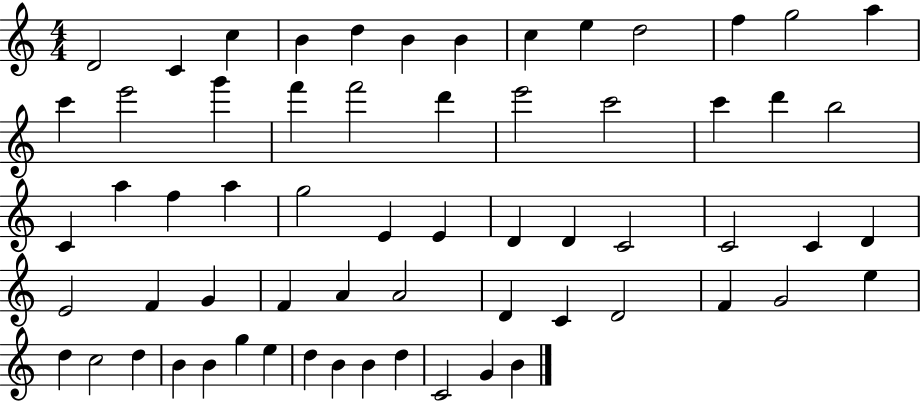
{
  \clef treble
  \numericTimeSignature
  \time 4/4
  \key c \major
  d'2 c'4 c''4 | b'4 d''4 b'4 b'4 | c''4 e''4 d''2 | f''4 g''2 a''4 | \break c'''4 e'''2 g'''4 | f'''4 f'''2 d'''4 | e'''2 c'''2 | c'''4 d'''4 b''2 | \break c'4 a''4 f''4 a''4 | g''2 e'4 e'4 | d'4 d'4 c'2 | c'2 c'4 d'4 | \break e'2 f'4 g'4 | f'4 a'4 a'2 | d'4 c'4 d'2 | f'4 g'2 e''4 | \break d''4 c''2 d''4 | b'4 b'4 g''4 e''4 | d''4 b'4 b'4 d''4 | c'2 g'4 b'4 | \break \bar "|."
}